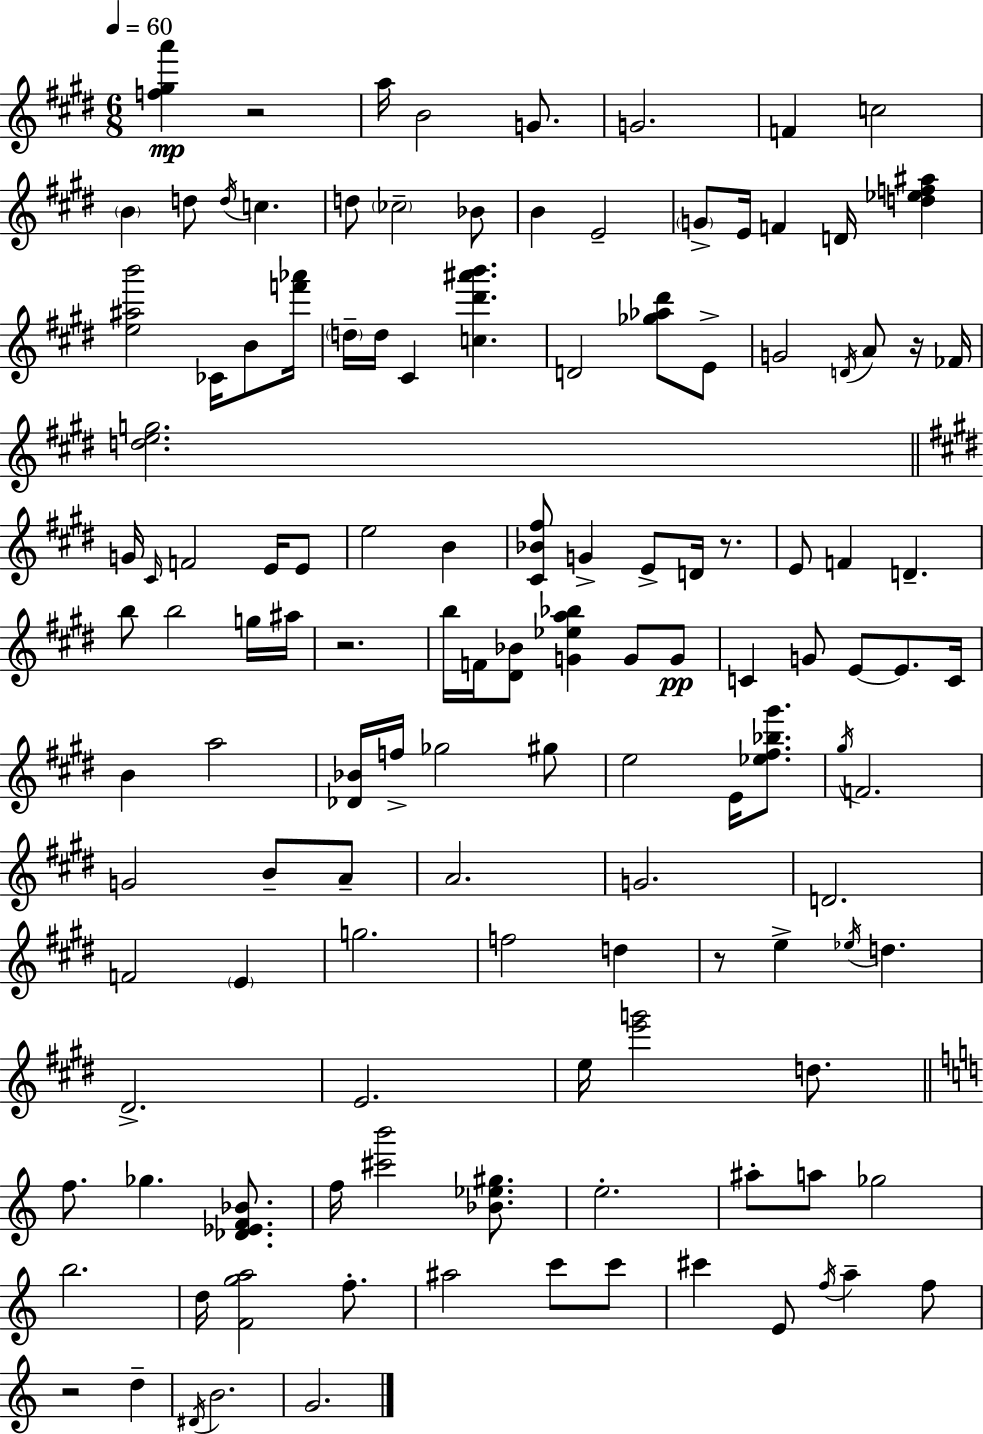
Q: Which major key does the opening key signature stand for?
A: E major